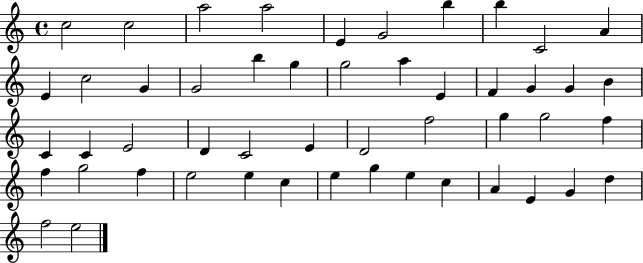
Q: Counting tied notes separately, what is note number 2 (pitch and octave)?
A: C5